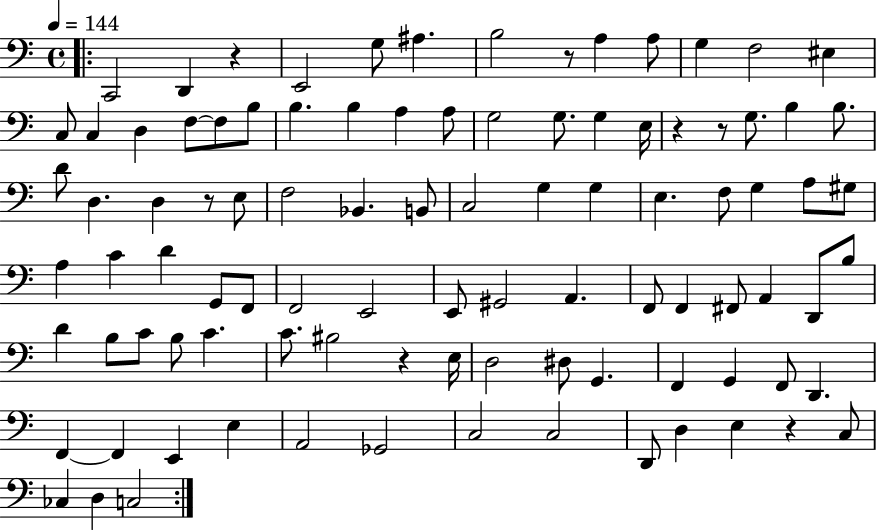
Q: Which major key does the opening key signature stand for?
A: C major